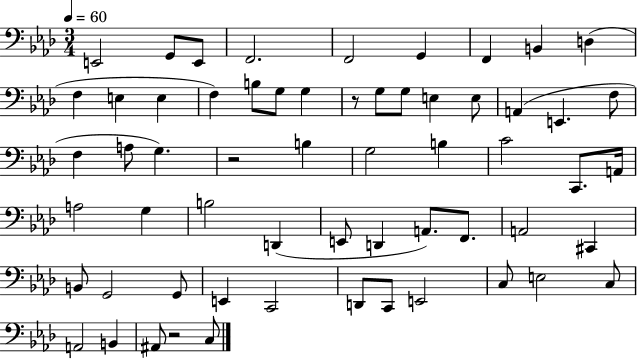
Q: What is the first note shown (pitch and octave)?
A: E2